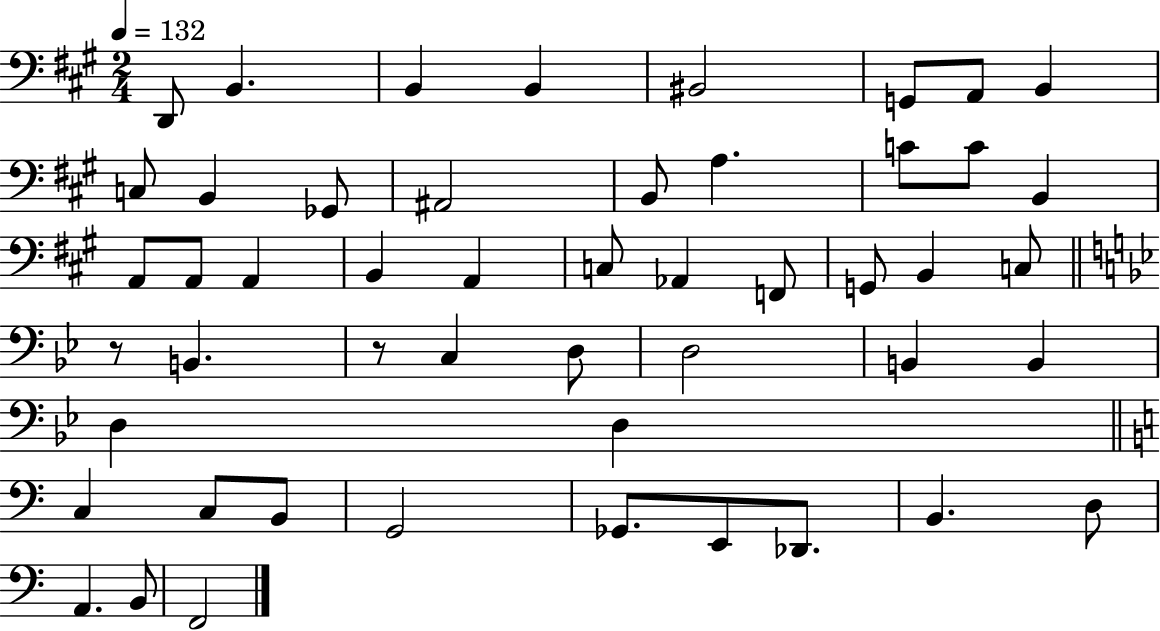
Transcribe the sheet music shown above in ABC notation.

X:1
T:
M:2/4
L:1/8
Q:1/4=132
K:A clef=bass
D,, B,,3 | B,,2 B,,2 | ^B,,4 | =G,, A,, B,,2 |
=C, B,,2 _G,, | ^A,,4 | B,, A,3 | =C =C B,,2 |
A,, A,, A,,2 | B,,2 A,,2 | =C, _A,,2 =F,, | =G,, B,,2 =C, ||
K:Bb clef=bass
z =B,,3 | z C,2 D, | D,4 | =B,,2 =B,,2 |
D,2 D,2 ||
K:C clef=bass
C,2 C, B,, | G,,4 | _G,,3/2 E,, _D,,3/2 | B,,3 D, |
A,,3 B,, | F,,4 |]